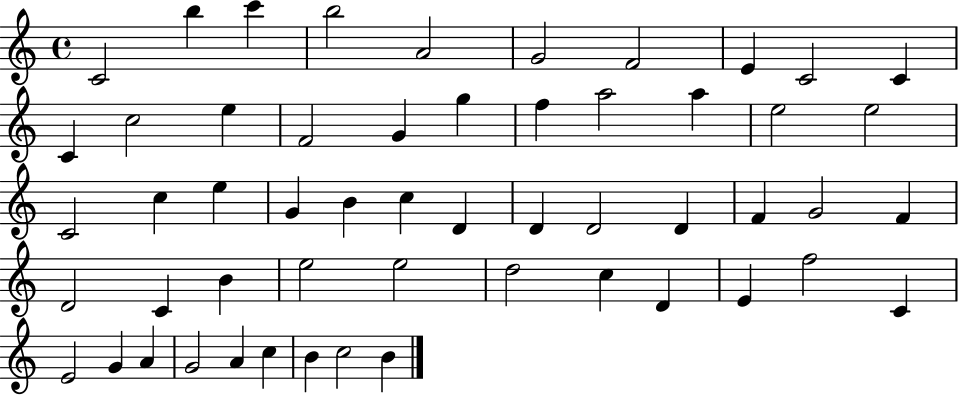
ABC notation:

X:1
T:
M:C
L:1/8
K:C
C4 b2 c'2 | b4 A4 | G4 F4 | E2 C4 C2 |
C2 c4 e2 | F4 G2 g2 | f2 a4 a2 | e4 e4 |
C4 c2 e2 | G2 B2 c2 D2 | D2 D4 D2 | F2 G4 F2 |
D4 C2 B2 | e4 e4 | d4 c2 D2 | E2 f4 C2 |
E4 G2 A2 | G4 A2 c2 | B2 c4 B2 |]